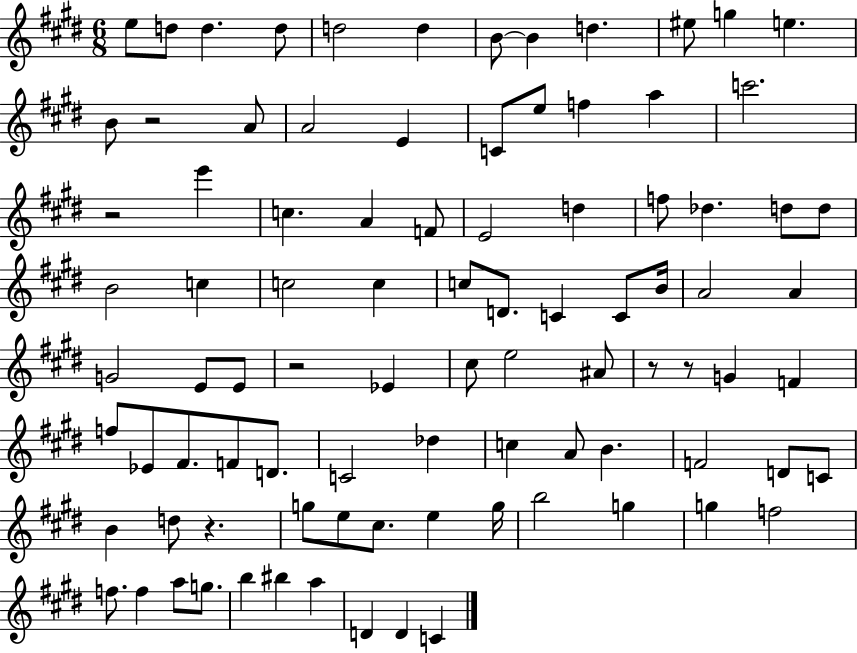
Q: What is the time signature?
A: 6/8